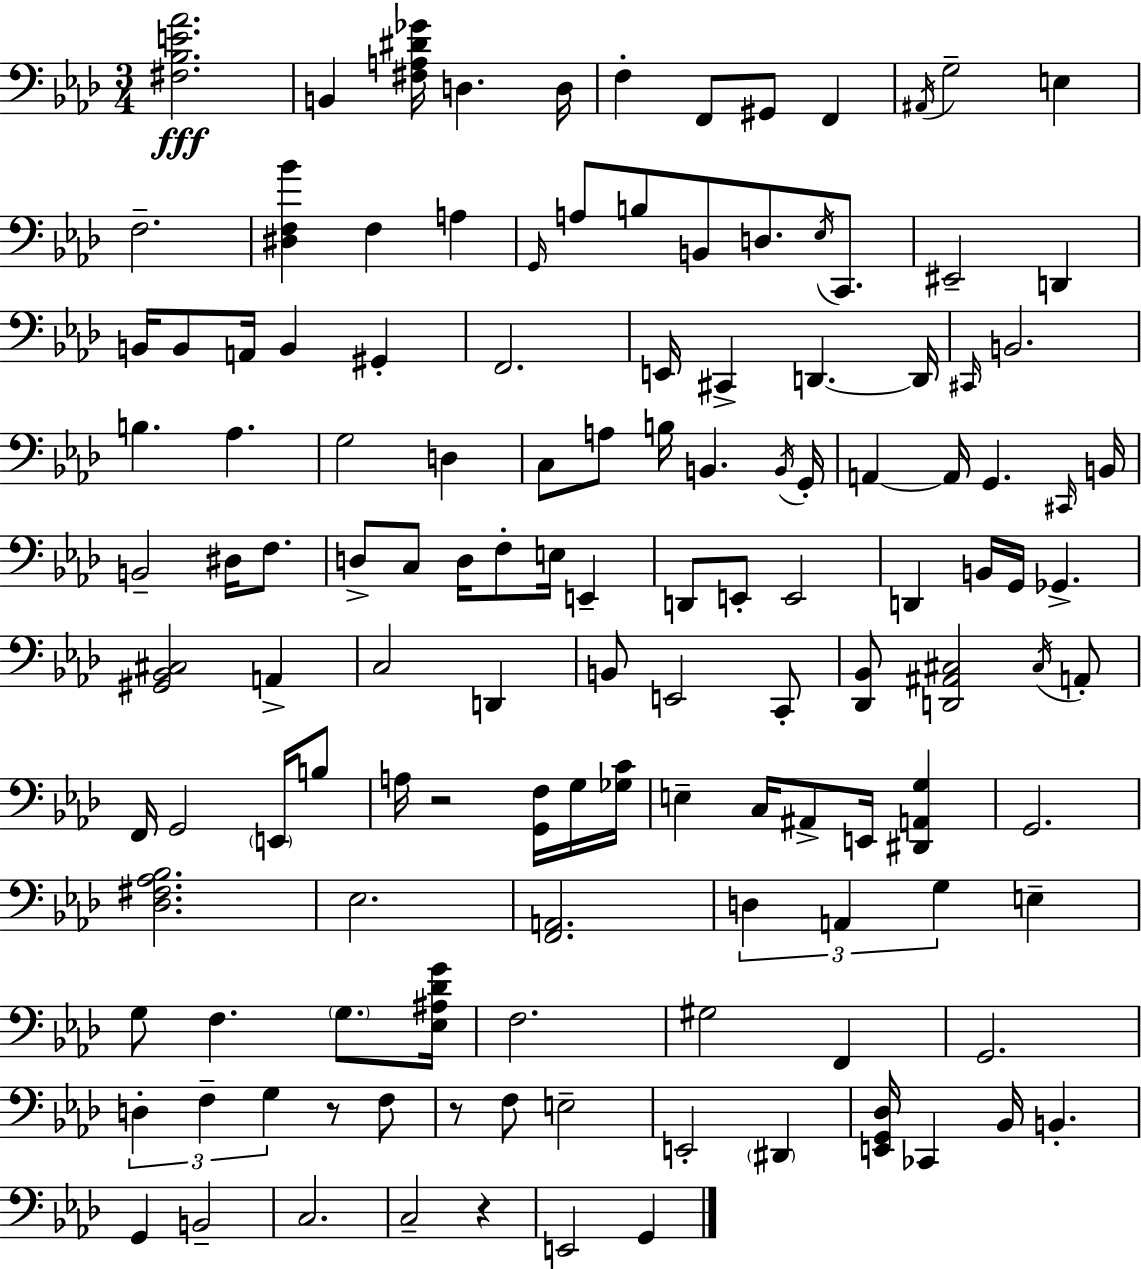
X:1
T:
M:3/4
L:1/8
K:Fm clef=bass
!fff![^F,B,=EA]6 | =B,,2 [^F,=A,^D_G]/2 =D,3 =D,/2 | .F,2 F,, ^G,, F,,2 | {/^A,,/2} !tenuto!G,4 =E,2 |
!tenuto!F,6 | [^D,F,B]2 F,2 =A,2 | {G,,/2} =A, =B, =B,, =D,3/2 {/E,/2} C,,3/2 | !tenuto!^E,,4 =D,,2 |
=B,,/2 =B,, =A,,/2 =B,,2 .^G,,2 | F,,6 | =E,,/2 !accent!^C,,2 =D,,3- =D,,/2 | {^C,,/2} =B,,6 |
=B,3 A,3 | G,4 =D,2 | C, =A, =B,/2 =B,,3 {/=B,,/2} .G,,/2 | =A,,2- =A,,/2 G,,3 {^C,,/2} =B,,/2 |
!tenuto!=B,,4 ^D,/2 F,3/2 | !accent!=D, C, =D,/2 .F, =E,/2 !tenuto!=E,,2 | =D,, .=E,, =E,,4 | =D,,2 =B,,/2 G,,/2 !accent!_G,,3 |
[^G,,B,,^C,]4 !accent!=A,,2 | C,4 =D,,2 | =B,, =E,,4 .C,, | [D,,B,,] [=D,,^A,,^C,]4 {/^C,/2} .=A,, |
F,,/2 G,,4 =E,,/2 =B, | =A,/2 z4 [G,,F,]/2 G,/2 [_G,C]/2 | !tenuto!=E,2 C,/2 !accent!^A,, =E,,/2 [^D,,=A,,G,]2 | G,,6 |
[D,^F,A,B,]6 | E,6 | [F,,=A,,]6 | (3=D,2 =A,,2 G,2 !tenuto!=E,2 |
G, F,3 G,3/2 [E,^A,DG]/2 | F,6 | ^G,4 F,,2 | G,,6 |
(3.=D,2 !tenuto!F,2 G,2 z F, | z F, !tenuto!=E,4 | .=E,,4 ^D,,2 | [=E,,G,,D,]/2 _C,,2 B,,/2 .=B,,3 |
G,,2 !tenuto!=B,,4 | C,6 | !tenuto!C,4 z2 | =E,,4 G,,2 |]